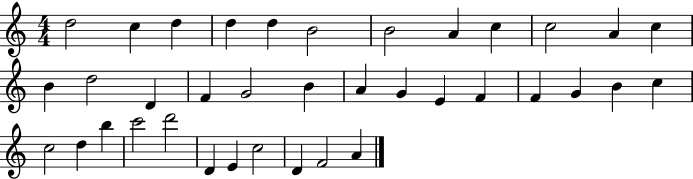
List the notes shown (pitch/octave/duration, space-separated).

D5/h C5/q D5/q D5/q D5/q B4/h B4/h A4/q C5/q C5/h A4/q C5/q B4/q D5/h D4/q F4/q G4/h B4/q A4/q G4/q E4/q F4/q F4/q G4/q B4/q C5/q C5/h D5/q B5/q C6/h D6/h D4/q E4/q C5/h D4/q F4/h A4/q